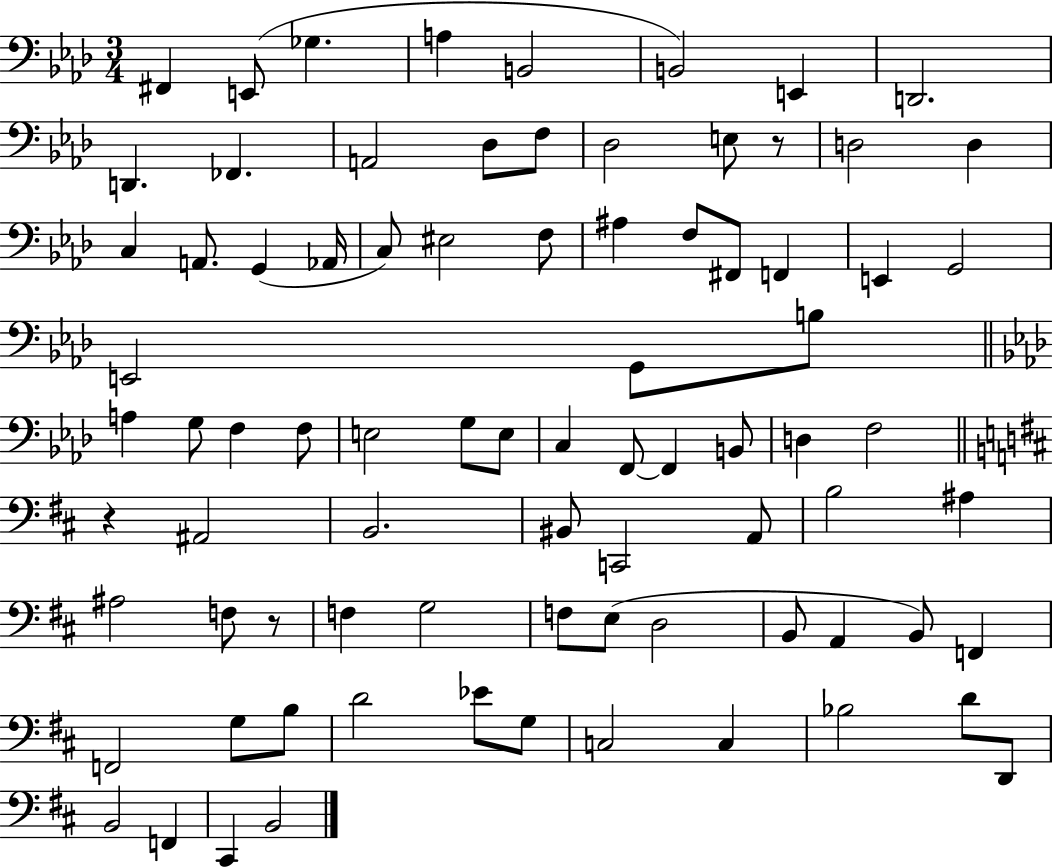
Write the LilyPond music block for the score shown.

{
  \clef bass
  \numericTimeSignature
  \time 3/4
  \key aes \major
  fis,4 e,8( ges4. | a4 b,2 | b,2) e,4 | d,2. | \break d,4. fes,4. | a,2 des8 f8 | des2 e8 r8 | d2 d4 | \break c4 a,8. g,4( aes,16 | c8) eis2 f8 | ais4 f8 fis,8 f,4 | e,4 g,2 | \break e,2 g,8 b8 | \bar "||" \break \key f \minor a4 g8 f4 f8 | e2 g8 e8 | c4 f,8~ f,4 b,8 | d4 f2 | \break \bar "||" \break \key d \major r4 ais,2 | b,2. | bis,8 c,2 a,8 | b2 ais4 | \break ais2 f8 r8 | f4 g2 | f8 e8( d2 | b,8 a,4 b,8) f,4 | \break f,2 g8 b8 | d'2 ees'8 g8 | c2 c4 | bes2 d'8 d,8 | \break b,2 f,4 | cis,4 b,2 | \bar "|."
}